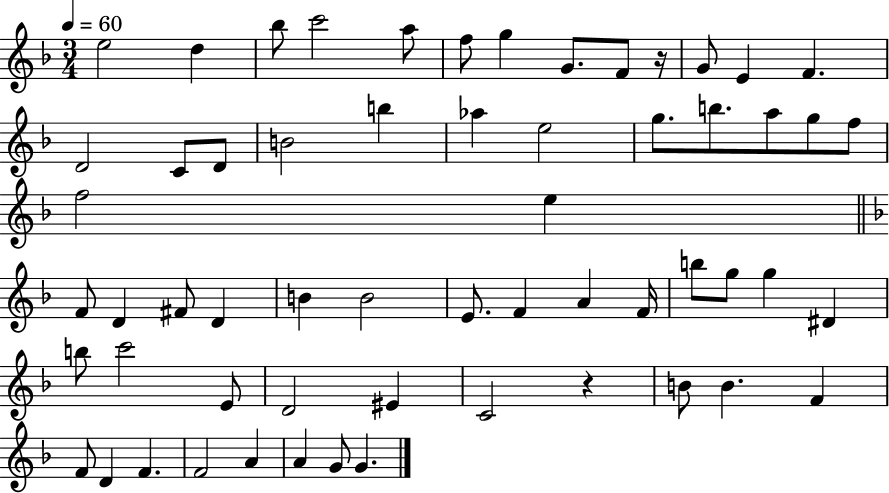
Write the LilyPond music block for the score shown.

{
  \clef treble
  \numericTimeSignature
  \time 3/4
  \key f \major
  \tempo 4 = 60
  e''2 d''4 | bes''8 c'''2 a''8 | f''8 g''4 g'8. f'8 r16 | g'8 e'4 f'4. | \break d'2 c'8 d'8 | b'2 b''4 | aes''4 e''2 | g''8. b''8. a''8 g''8 f''8 | \break f''2 e''4 | \bar "||" \break \key f \major f'8 d'4 fis'8 d'4 | b'4 b'2 | e'8. f'4 a'4 f'16 | b''8 g''8 g''4 dis'4 | \break b''8 c'''2 e'8 | d'2 eis'4 | c'2 r4 | b'8 b'4. f'4 | \break f'8 d'4 f'4. | f'2 a'4 | a'4 g'8 g'4. | \bar "|."
}